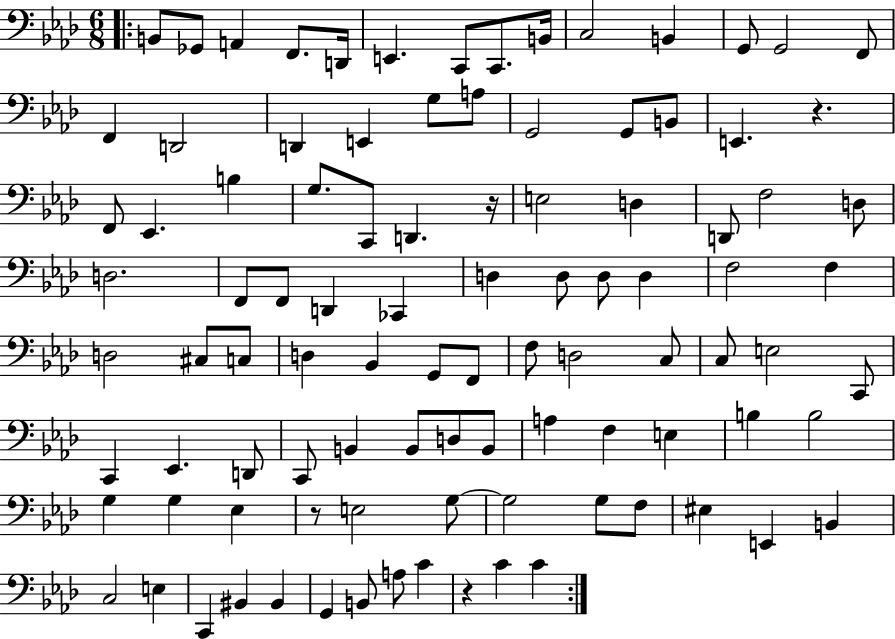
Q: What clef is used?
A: bass